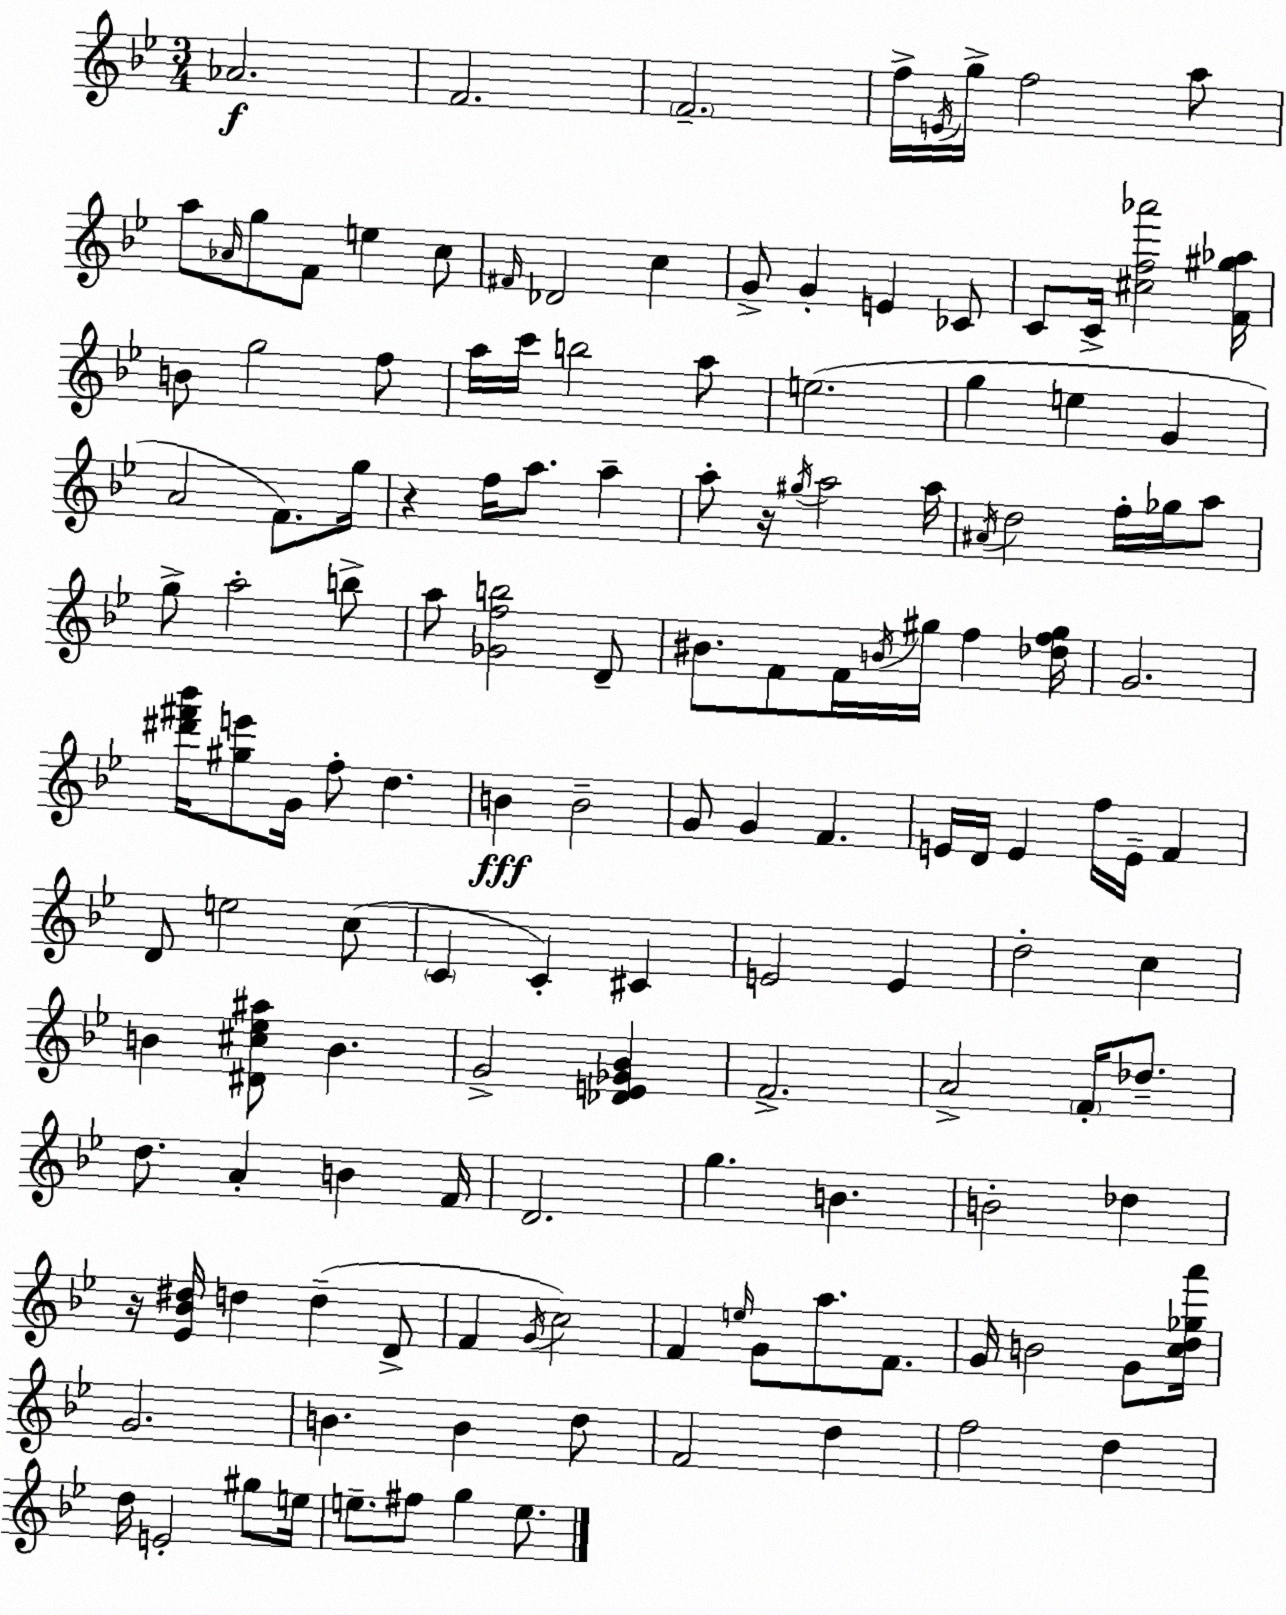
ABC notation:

X:1
T:
M:3/4
L:1/8
K:Gm
!f!_A6 | F6 | !tenuto!F6 | !accent!f/2 {/=E/2} !accent!g/2 f4 a |
a {_A/2} g F =e2 c | {^F/2} _D4 c2 | !accent!G .G2 =E2 _C | C !accent!C/2 [^cf_a']4 [F^g_a]/2 |
=B g4 f | a/2 c'/2 =b4 a | (=e6 | g2 =e2 G2 |
A4 F3/2) g/2 | z2 f/2 a3/2 !tenuto!a2 | .a z/2 {/^g/2} a4 a/2 | {/^A/2} d4 .f/2 _g/2 =a |
!accent!g .a4 !accent!=b | a [_Gf=b]4 !tenuto!D | ^B3/2 F F/2 {/=B/2} ^g/2 f2 [_df^g]/2 | G6 |
[^d'^f'b']/2 [^g=e'] =G/2 .=f =d3 | !fff!=B2 !tenuto!=B4 | G G2 F3 | =E/2 D/2 =E2 f/2 !tenuto!=E/2 F2 |
D =e4 (c | C2 .C2) ^C2 | =E4 =E2 | .d4 c2 |
=B2 [^D^ce^a] =B3 | !accent!G4 [_D=E_GB]2 | !accent!F6 | !accent!A4 .F/2 !tenuto!_d3/2 |
d3/2 .A2 =B2 F/2 | D6 | g3 =B3 | .=B4 _d2 |
z/2 [EB^d]/2 =d2 (!tenuto!=d2 !accent!=D | F2 {/G/2} c4) | F2 {=e/2} G a3/2 F3/2 | G/2 =B4 G [cd_ga']/2 |
G6 | =B3 =B2 d | F4 d2 | f4 d2 |
d/2 .=E4 ^g =e/2 | !tenuto!=e3/2 ^f g2 =e3/2 |]